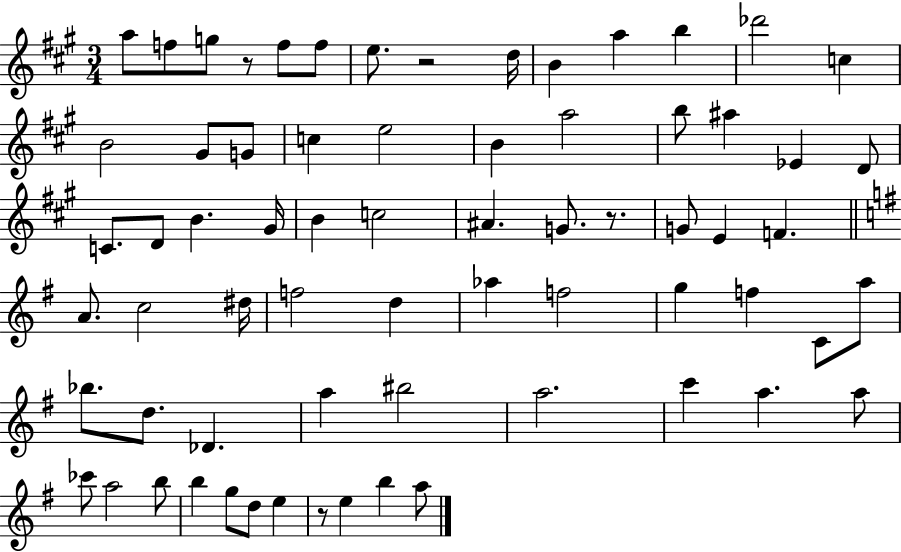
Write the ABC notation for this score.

X:1
T:
M:3/4
L:1/8
K:A
a =f =g z =f =f | e3/2 z4 d/2 | B2 a2 b2 | _d'4 =c2 |
B4 G =G | =c2 e4 | B2 a4 | b ^a2 _E2 D |
=C3/2 D B3 G/2 | B2 =c4 | ^A3 =G3/2 z3/2 | =G E2 =F3 ||
K:G
A3/2 c4 ^d/2 | =f4 d2 | _a2 =f4 | g2 =f2 C a |
_b3/2 d3/2 _D3 | a2 ^b4 | a6 | c'2 a3 a |
_c' a4 b | b2 g d e2 | z e2 b2 a |]